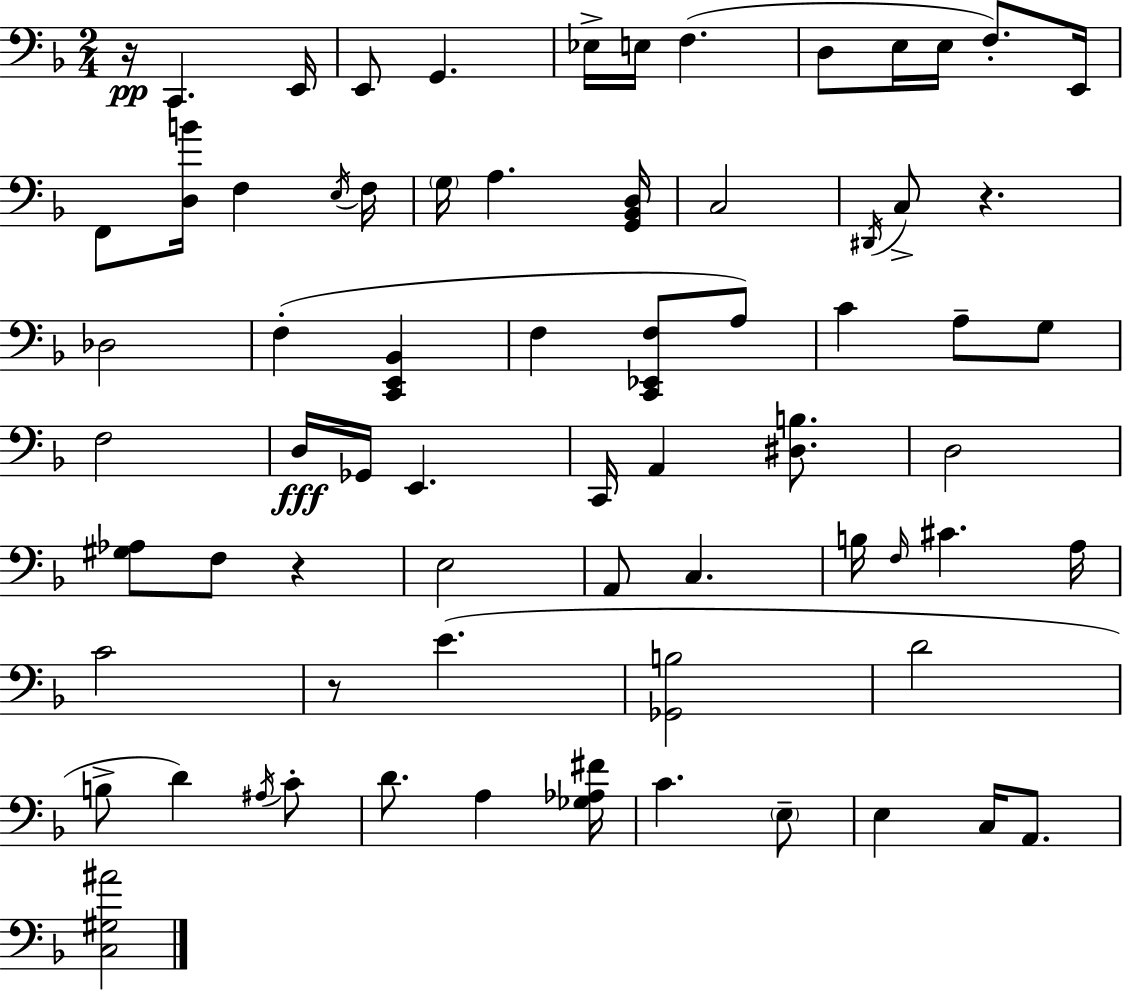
R/s C2/q. E2/s E2/e G2/q. Eb3/s E3/s F3/q. D3/e E3/s E3/s F3/e. E2/s F2/e [D3,B4]/s F3/q {E3/s} F3/s G3/s A3/q. [G2,Bb2,D3]/s C3/h {D#2/s} C3/e R/q. Db3/h F3/q [C2,E2,Bb2]/q F3/q [C2,Eb2,F3]/e A3/e C4/q A3/e G3/e F3/h D3/s Gb2/s E2/q. C2/s A2/q [D#3,B3]/e. D3/h [G#3,Ab3]/e F3/e R/q E3/h A2/e C3/q. B3/s {F3/s} C#4/q. A3/s C4/h R/e E4/q. [Gb2,B3]/h D4/h B3/e D4/q {A#3/s} C4/e D4/e. A3/q [Gb3,Ab3,F#4]/s C4/q. E3/e E3/q C3/s A2/e. [C3,G#3,A#4]/h